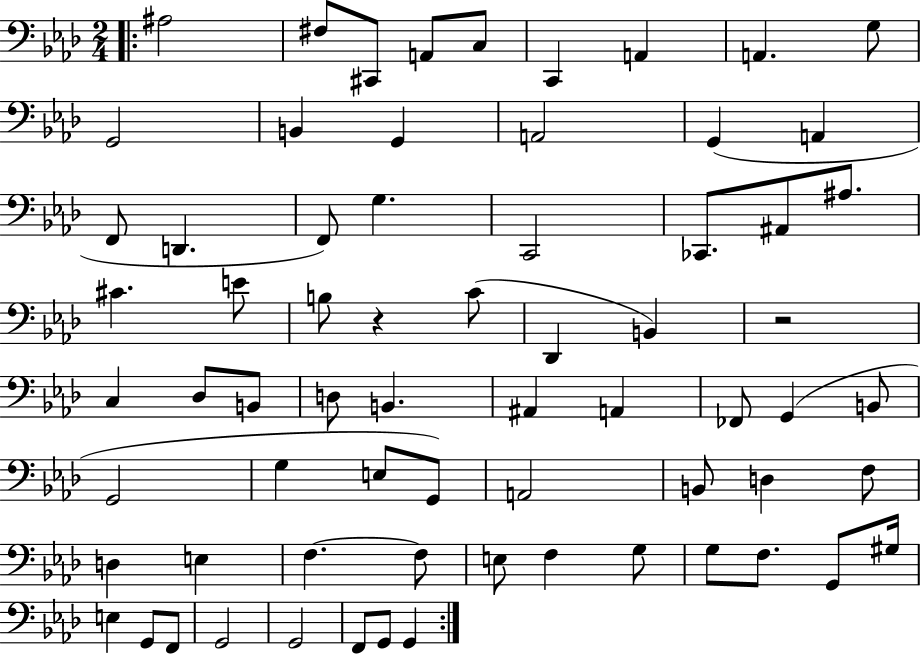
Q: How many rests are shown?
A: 2